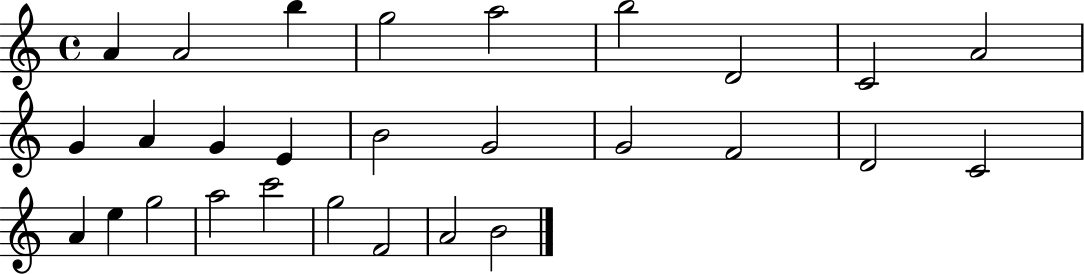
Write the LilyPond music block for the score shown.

{
  \clef treble
  \time 4/4
  \defaultTimeSignature
  \key c \major
  a'4 a'2 b''4 | g''2 a''2 | b''2 d'2 | c'2 a'2 | \break g'4 a'4 g'4 e'4 | b'2 g'2 | g'2 f'2 | d'2 c'2 | \break a'4 e''4 g''2 | a''2 c'''2 | g''2 f'2 | a'2 b'2 | \break \bar "|."
}